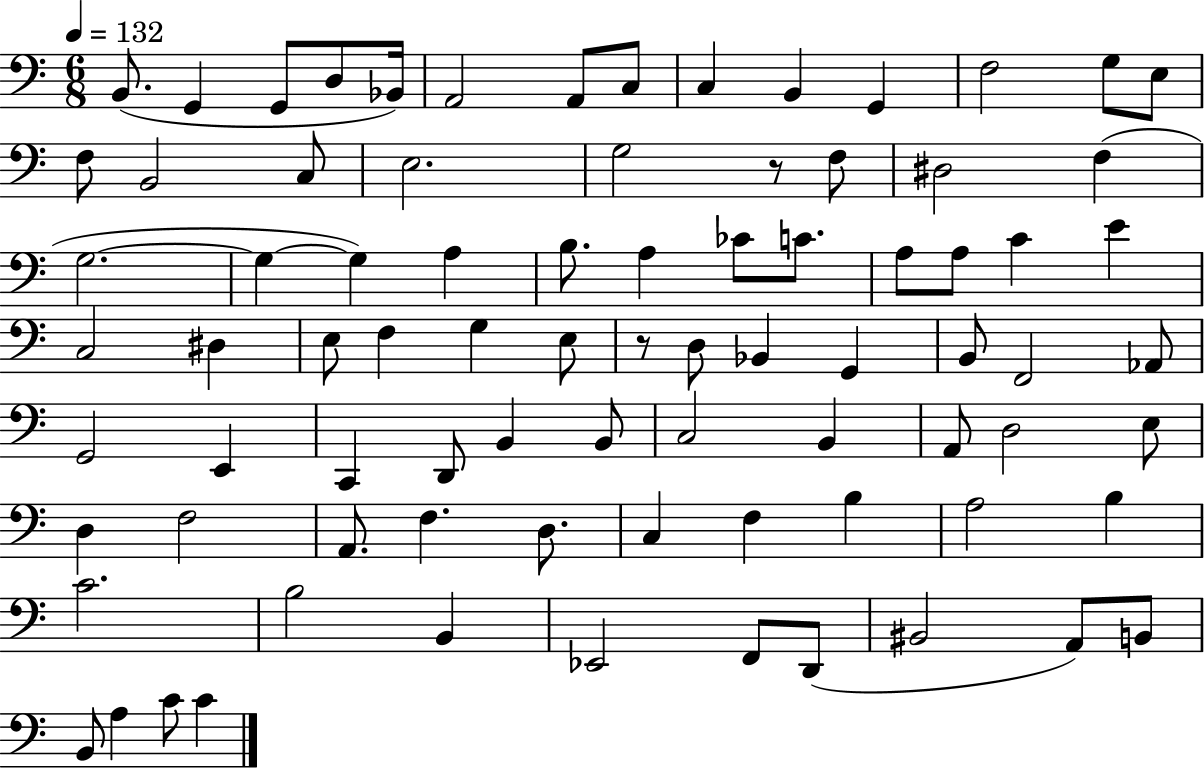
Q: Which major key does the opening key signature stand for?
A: C major